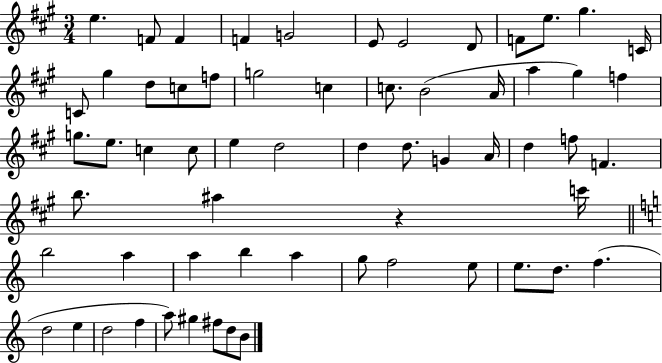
{
  \clef treble
  \numericTimeSignature
  \time 3/4
  \key a \major
  e''4. f'8 f'4 | f'4 g'2 | e'8 e'2 d'8 | f'8 e''8. gis''4. c'16 | \break c'8 gis''4 d''8 c''8 f''8 | g''2 c''4 | c''8. b'2( a'16 | a''4 gis''4) f''4 | \break g''8. e''8. c''4 c''8 | e''4 d''2 | d''4 d''8. g'4 a'16 | d''4 f''8 f'4. | \break b''8. ais''4 r4 c'''16 | \bar "||" \break \key a \minor b''2 a''4 | a''4 b''4 a''4 | g''8 f''2 e''8 | e''8. d''8. f''4.( | \break d''2 e''4 | d''2 f''4 | a''8) gis''4 fis''8 d''8 b'8 | \bar "|."
}